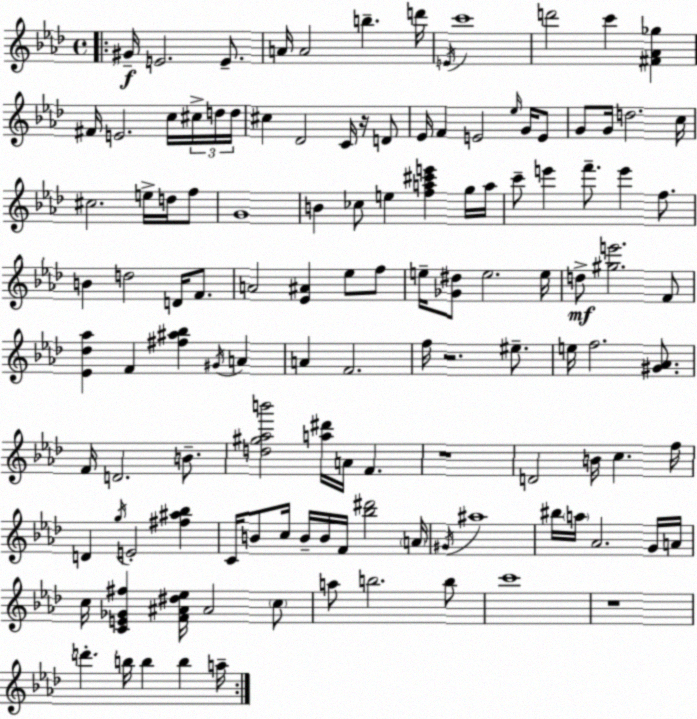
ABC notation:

X:1
T:
M:C
L:1/8
K:Ab
|: !f!!tenuto!^G/2 =E6 !tenuto!=E3/2 | =A/2 =A4 !tenuto!=b3 =d'/2 | {/=E/2} c'8 | =d'4 c'2 [^FA_g]2 |
^F/2 =E6 c/2 (3!accent!^c/2 =d/2 =d/2 | ^c2 D4 =C/2 z/2 =D | E/2 F2 =E4 {_e/2} G/2 =E | G G/2 =d6 c/2 |
^c6 !accent!=e/2 =d/2 f | G8 | =B2 _c =e2 [f=a^c'=e']2 g/2 =a/2 | !tenuto!c' =e'2 !tenuto!f'3/2 =e'2 f3/2 |
=B2 =d4 =D/2 F3/2 | =A4 [E^A]2 e f | !tenuto!=e/2 [_G^d] =e6 =e/2 | !mf!!accent!=d [^g=e']6 F |
[Eda]2 F2 [^f^ab]2 {/^G/2} =A2 | =A2 F6 | f/2 z6 !tenuto!^e3/2 | =e/2 f6 [^GA]3/2 |
F/2 =D6 !tenuto!=B3/2 | [=d^ga=b']4 [=a^d']/2 =A/2 F3 | z8 | =D4 =B/2 c3 f/2 |
=D2 {/g/2} .=E4 [^f^ab]2 | C/2 =B c/2 !tenuto!=B/2 =B/2 F/2 [_b^d']4 =A/2 | {/^G/2} ^a8 | ^b/2 =a/2 _A6 G/2 =A/2 |
c/2 [C=E_G^f]2 [=F^A^d_e]/2 ^A4 c | =a =b6 =b | c'8 | z8 |
.=d'3 =b/2 =b2 =b2 !tenuto!=a/2 :|